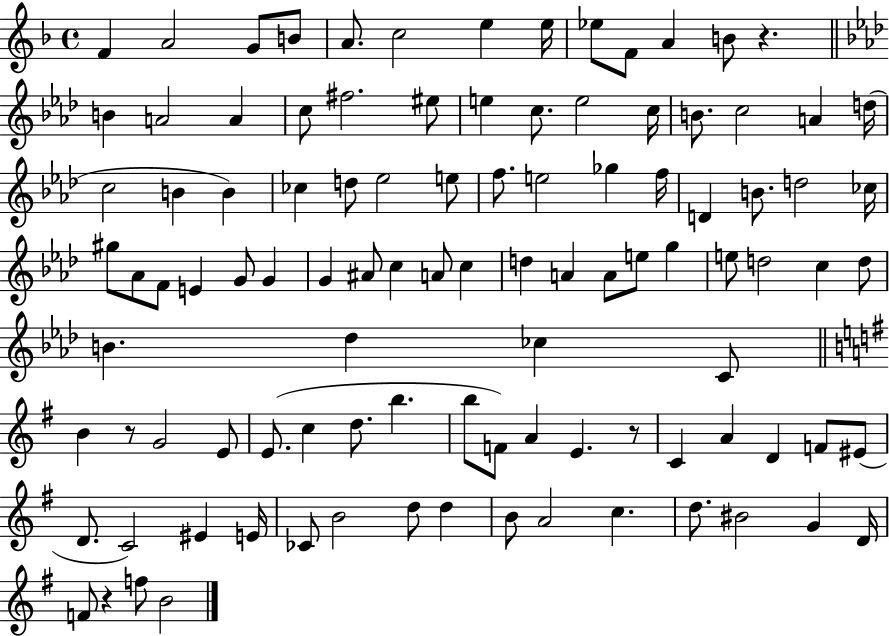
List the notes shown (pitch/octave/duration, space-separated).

F4/q A4/h G4/e B4/e A4/e. C5/h E5/q E5/s Eb5/e F4/e A4/q B4/e R/q. B4/q A4/h A4/q C5/e F#5/h. E#5/e E5/q C5/e. E5/h C5/s B4/e. C5/h A4/q D5/s C5/h B4/q B4/q Cb5/q D5/e Eb5/h E5/e F5/e. E5/h Gb5/q F5/s D4/q B4/e. D5/h Cb5/s G#5/e Ab4/e F4/e E4/q G4/e G4/q G4/q A#4/e C5/q A4/e C5/q D5/q A4/q A4/e E5/e G5/q E5/e D5/h C5/q D5/e B4/q. Db5/q Cb5/q C4/e B4/q R/e G4/h E4/e E4/e. C5/q D5/e. B5/q. B5/e F4/e A4/q E4/q. R/e C4/q A4/q D4/q F4/e E#4/e D4/e. C4/h E#4/q E4/s Cb4/e B4/h D5/e D5/q B4/e A4/h C5/q. D5/e. B#4/h G4/q D4/s F4/e R/q F5/e B4/h